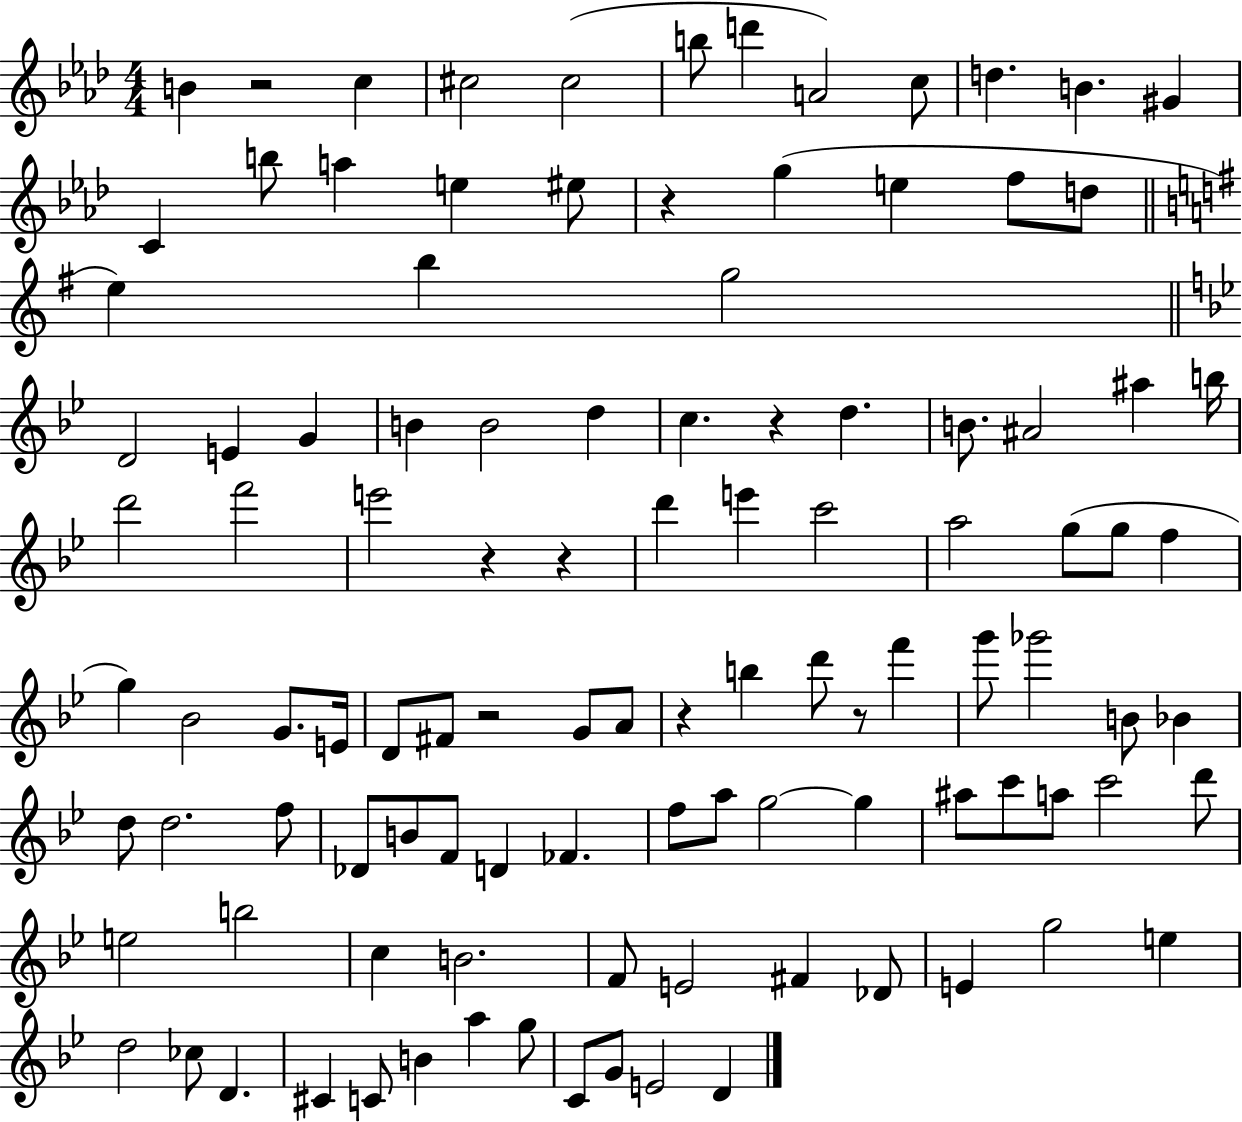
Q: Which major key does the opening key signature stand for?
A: Ab major